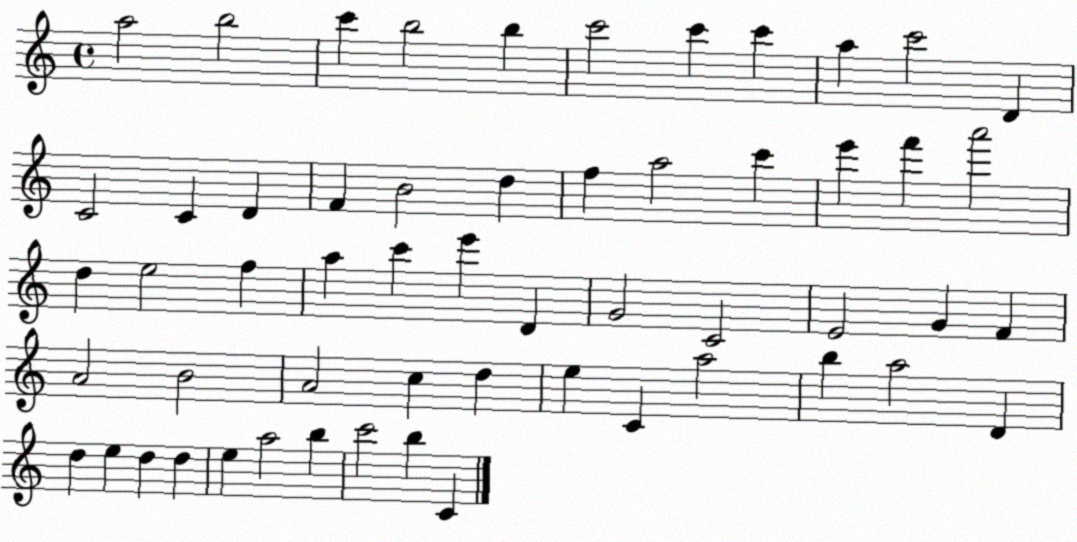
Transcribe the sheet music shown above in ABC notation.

X:1
T:
M:C
L:1/8
K:C
a4 b4 | c'2 b4 b2 | c'4 c'2 c'2 | a2 c'4 D2 |
C4 C2 D2 | F2 B4 d2 | f2 a4 c'2 | e'2 f'2 a'4 |
d2 e4 f2 | a2 c'2 e'2 D2 | G4 C4 | E4 G2 F2 |
A4 B4 | A4 c2 d2 | e2 C2 a4 | b2 a4 D2 |
d2 e2 d2 d2 | e2 a4 b2 | c'4 b2 C2 |]